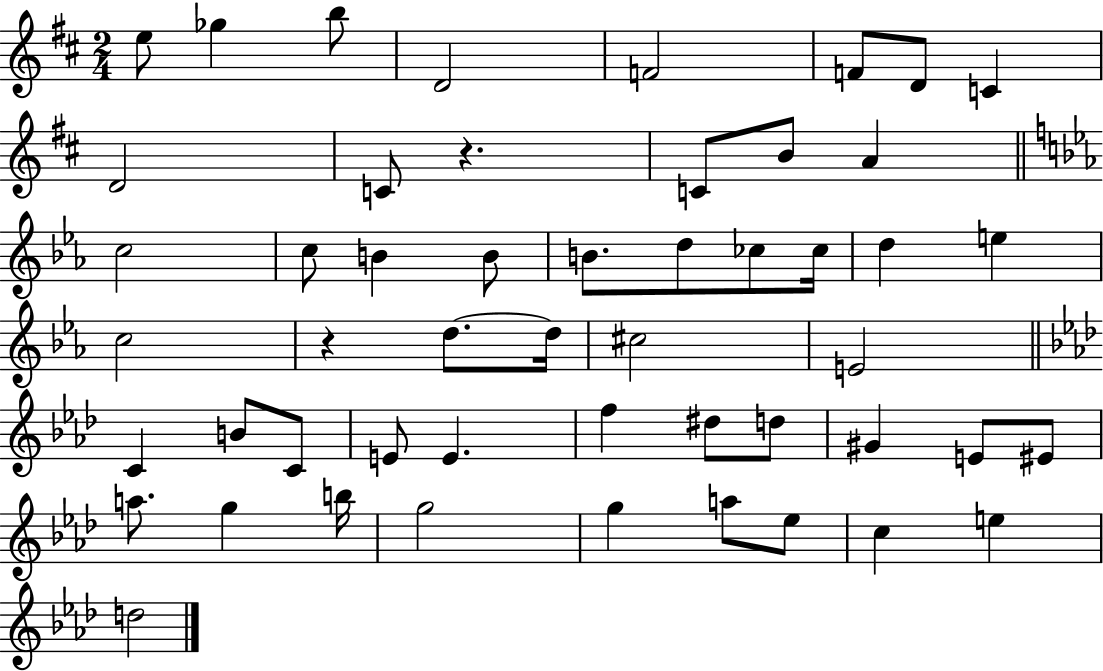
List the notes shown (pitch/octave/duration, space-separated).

E5/e Gb5/q B5/e D4/h F4/h F4/e D4/e C4/q D4/h C4/e R/q. C4/e B4/e A4/q C5/h C5/e B4/q B4/e B4/e. D5/e Cb5/e Cb5/s D5/q E5/q C5/h R/q D5/e. D5/s C#5/h E4/h C4/q B4/e C4/e E4/e E4/q. F5/q D#5/e D5/e G#4/q E4/e E#4/e A5/e. G5/q B5/s G5/h G5/q A5/e Eb5/e C5/q E5/q D5/h